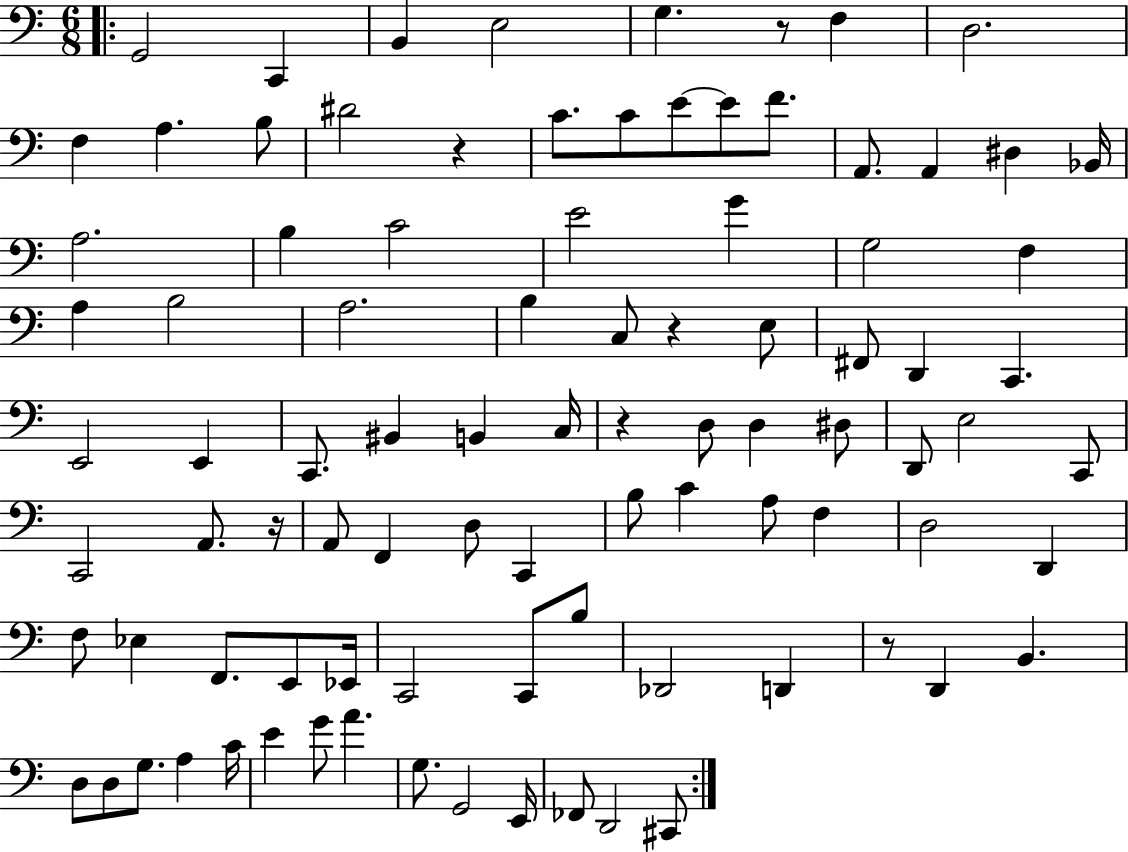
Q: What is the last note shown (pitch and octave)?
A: C#2